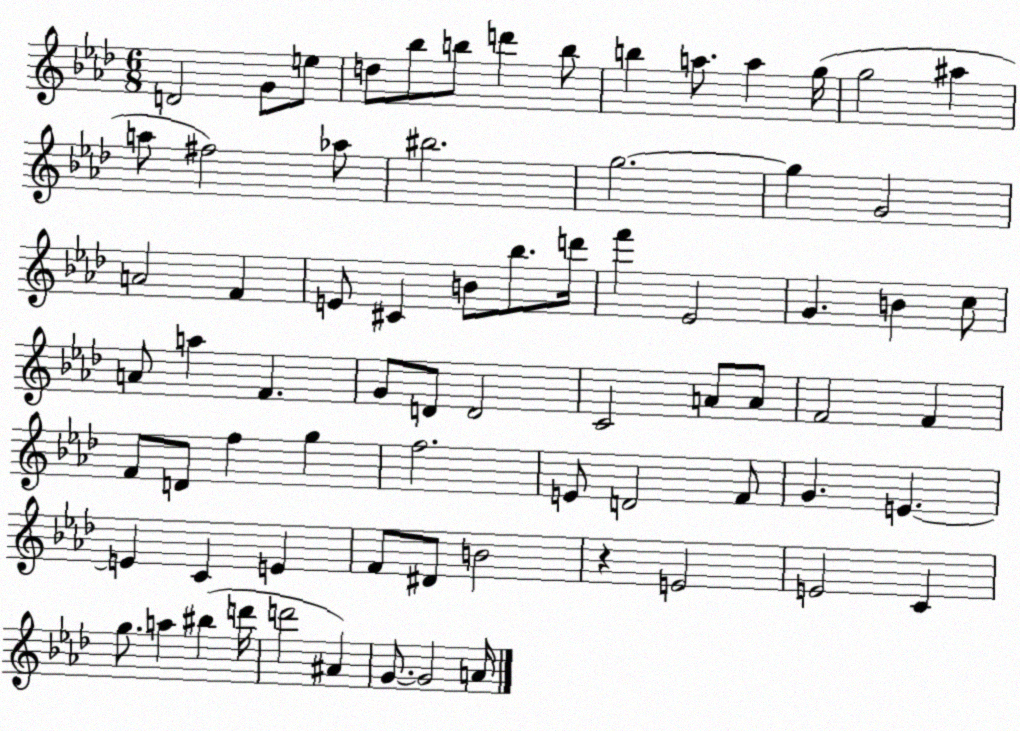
X:1
T:
M:6/8
L:1/8
K:Ab
=D4 G =e | =d b =b =d'2 =b | =b2 =a3/2 =a2 (g/2 | g4 ^a2 |
=a ^f4) _a | ^b6 | g6- | g2 G4 |
=A4 F2 | =E ^C2 =B _b3/2 =d'/2 | f'2 E4 | G3 =B2 c |
=A =a2 F3 | G =D =D4 | C4 =A =A | F4 F2 |
F =D f2 g2 | f6 | =E =D4 F | G3 =E3- |
=E2 C2 =E2 | F ^D =B4 | z2 =E4 | =E4 C2 |
g3/2 =a2 (^b2 =d'/2 | =d'4 ^A2) | G3/2- G4 =A/2 |]